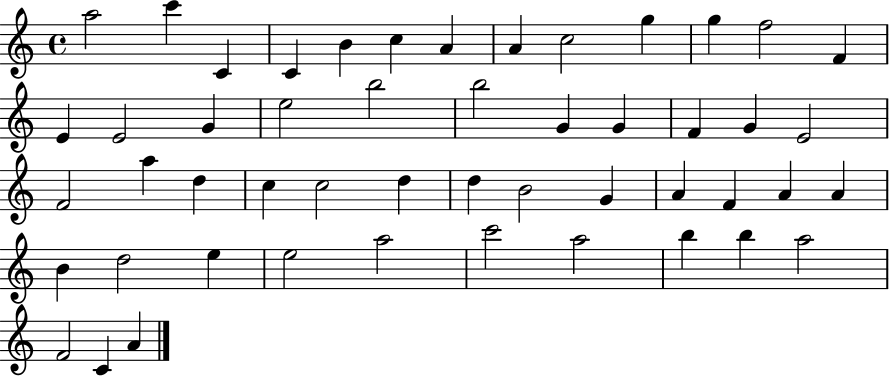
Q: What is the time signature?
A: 4/4